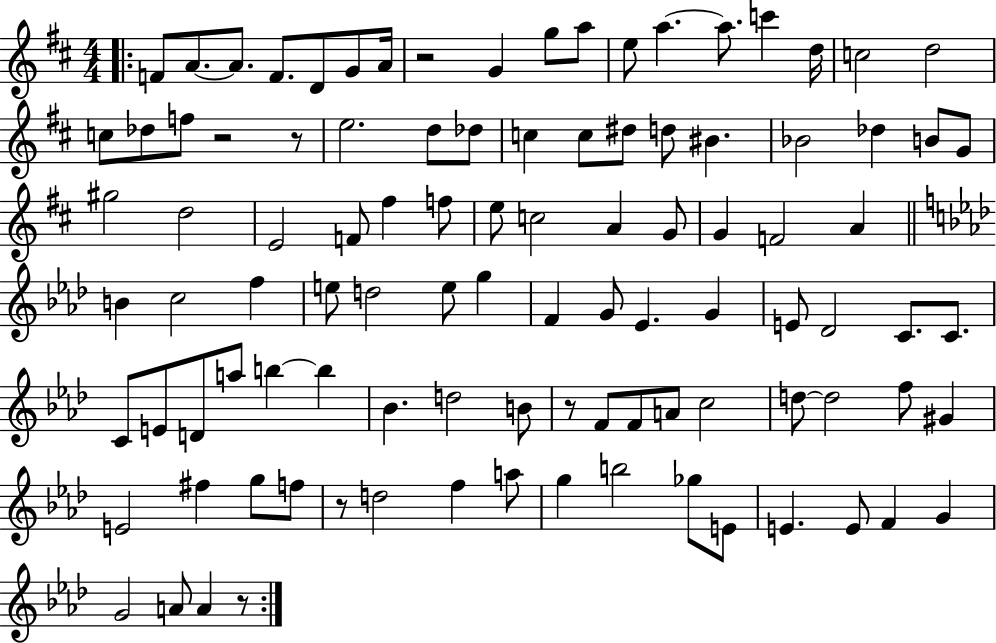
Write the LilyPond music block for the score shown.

{
  \clef treble
  \numericTimeSignature
  \time 4/4
  \key d \major
  \repeat volta 2 { \bar ".|:" f'8 a'8.~ a'8. f'8. d'8 g'8 a'16 | r2 g'4 g''8 a''8 | e''8 a''4.~ a''8. c'''4 d''16 | c''2 d''2 | \break c''8 des''8 f''8 r2 r8 | e''2. d''8 des''8 | c''4 c''8 dis''8 d''8 bis'4. | bes'2 des''4 b'8 g'8 | \break gis''2 d''2 | e'2 f'8 fis''4 f''8 | e''8 c''2 a'4 g'8 | g'4 f'2 a'4 | \break \bar "||" \break \key f \minor b'4 c''2 f''4 | e''8 d''2 e''8 g''4 | f'4 g'8 ees'4. g'4 | e'8 des'2 c'8. c'8. | \break c'8 e'8 d'8 a''8 b''4~ b''4 | bes'4. d''2 b'8 | r8 f'8 f'8 a'8 c''2 | d''8~ d''2 f''8 gis'4 | \break e'2 fis''4 g''8 f''8 | r8 d''2 f''4 a''8 | g''4 b''2 ges''8 e'8 | e'4. e'8 f'4 g'4 | \break g'2 a'8 a'4 r8 | }
}